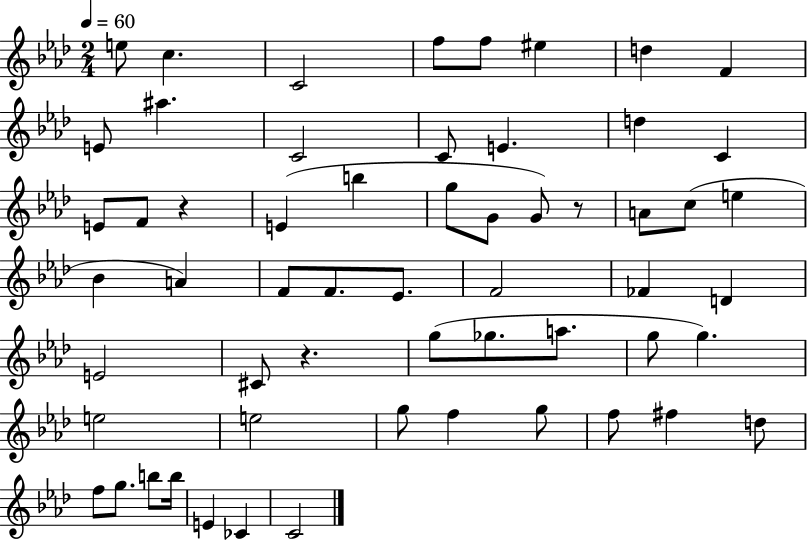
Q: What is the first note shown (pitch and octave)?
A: E5